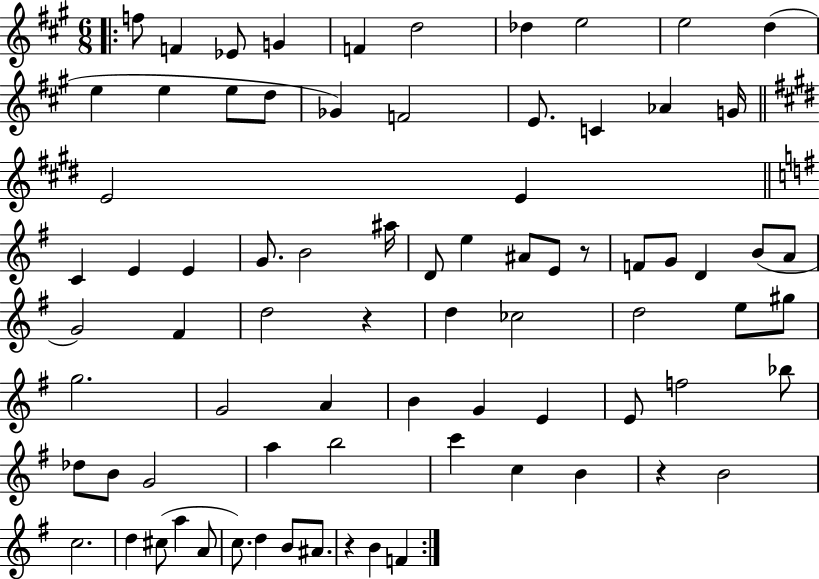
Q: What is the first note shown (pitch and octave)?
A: F5